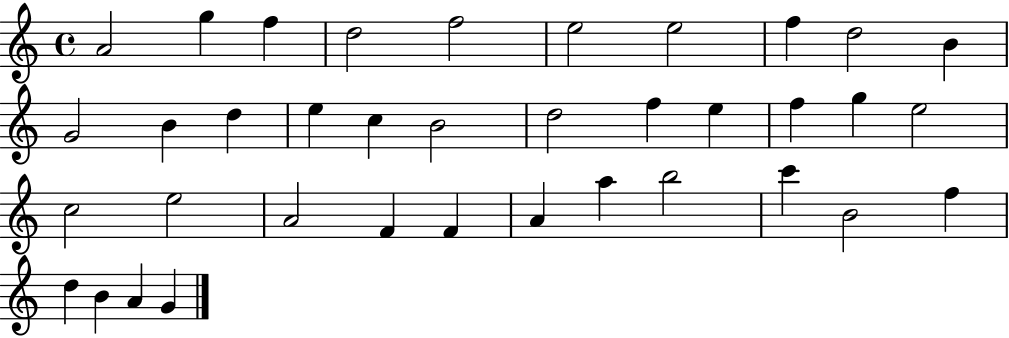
X:1
T:
M:C
L:1/8
K:C
A4 g2 f2 | d4 f4 | e4 e4 | f2 d4 B2 |
G4 B2 d2 | e2 c2 B4 | d4 f2 e2 | f2 g2 e4 |
c4 e4 | A4 F2 F2 | A2 a2 b4 | c'2 B4 f2 |
d2 B2 A2 G2 |]